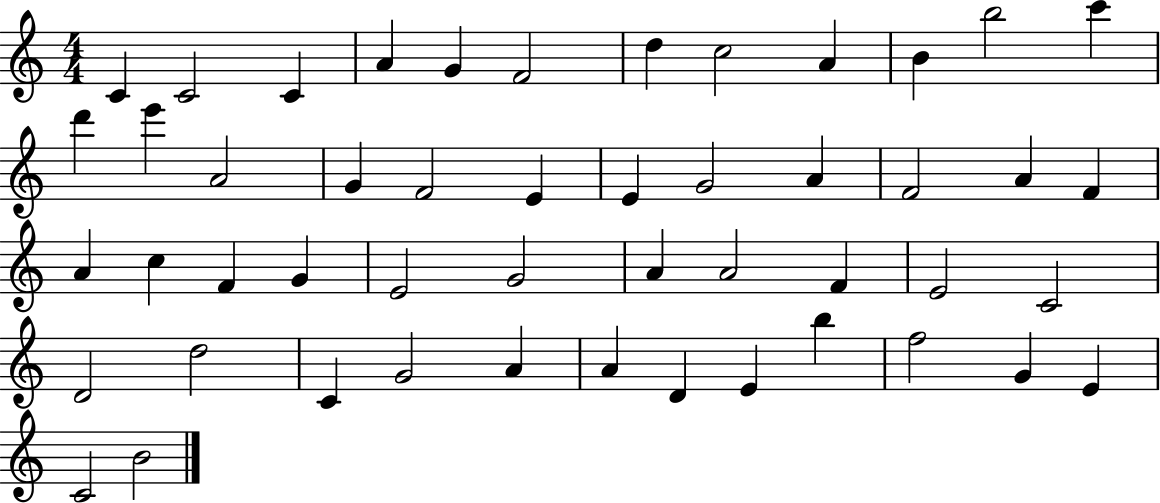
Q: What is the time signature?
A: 4/4